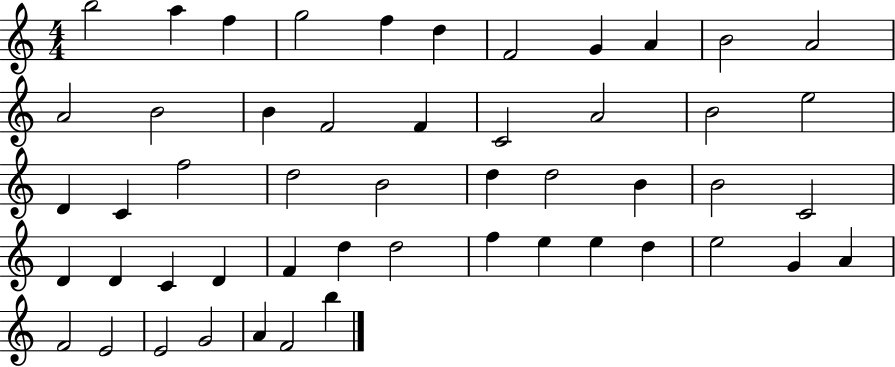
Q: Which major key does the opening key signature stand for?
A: C major